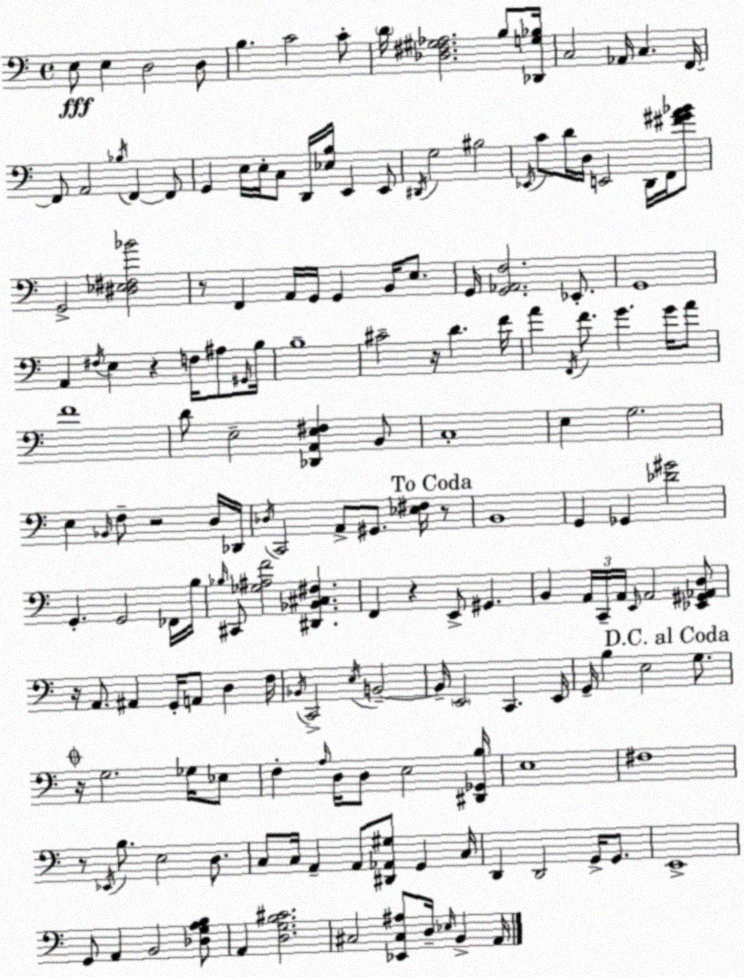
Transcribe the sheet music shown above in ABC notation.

X:1
T:
M:C
L:1/8
K:C clef=bass
!fff!E, E,2 D,4 D, | B,3 C4 .C | D/2 [_D,^F,^G,_A,]6 B, [_D,,=G,_B,]/2 | C,4 _A,,/2 C,3 F,,/2- |
F,, A,,4 {/_B,/2} F,,2- F,, | G,,2 E,/2 .E,/2 C, D,,/2 [_E,B,]/2 =E,,2 =E,, | {/^D,,/2} G,4 ^B,4 | {/_E,,/2} C D/2 D,/2 =E,,4 D,,/2 F,,/2 [^F^GA_B] |
!accent!G,,4 [^D,_E,^F,_B]4 | z F,,2 A,,/2 G,,/2 G,,2 B,,/2 E,3/2 | G,,/2 [G,,_A,,F,]6 ._E,,3/2 | G,,8 |
A,,2 {/^F,/2} E,2 z2 =F,/2 ^A, {^G,,/2} B,/2 | !tenuto!B,8 | !tenuto!^C4 z/2 D3 F/2 | A2 {/F,,/2} F3/2 G3 G/2 A |
F8 | D !tenuto!E,4 [_D,,A,,E,^F,]2 B,, | .C,8 | E,2 G,6 |
E,2 {_B,,/2} !tenuto!F, z4 D,/2 _D,,/2 | {/_D,/2} C,,4 !accent!A,, ^G,,3/2 [_E,^F,]/2 z "^To Coda"| B,,8 | G,,2 _G,,2 [_D^G]4 |
.G,,3 G,,4 _F,,/2 B,/2 | {_B,/2} ^C,, [_G,^A,F]4 [^D,,_B,,^C,^F,]3 | F,,2 z2 !accent!E,, ^G,,3 | B,,2 (3A,,/2 !tenuto!C,,/2 A,,/2 {E,,/2} A,,4 [_E,,^G,,_A,,D,] |
z/2 A,,3/2 ^A,,2 .G,,/2 =A,, D,2 F,/2 | {/_B,,/2} !accent!C,,4 {/E,/2} !tenuto!=B,,4- | !tenuto!B,,/2 E,,4 C,,3 E,,/2 | !tenuto!G,,/2 B,2 E,4 G,3/2 "^D.C. al Coda"|
!coda!z/2 G,6 _G,/2 _E, | .F,2 {A,/2} D,/2 D, E,4 [^D,,_G,,B,]/2 | E,8 | ^F,8 |
z {/_E,,/2} B,3/2 =E,4 D,3/2 | C, C,/2 !tenuto!A,,2 A,, [^D,,_A,,^G,] =G,,2 C,/2 | D,,2 D,,4 !accent!G,,/2 G,,3/2 | !accent!E,,8 |
G,, A,,2 B,,4 [_D,G,A,B,] | A,,2 [D,G,B,^C]6 | ^C,4 [_E,,^C,^A,] !tenuto!D,/2 {_E,/2} !accent!B,,2 =A,,/2 |]